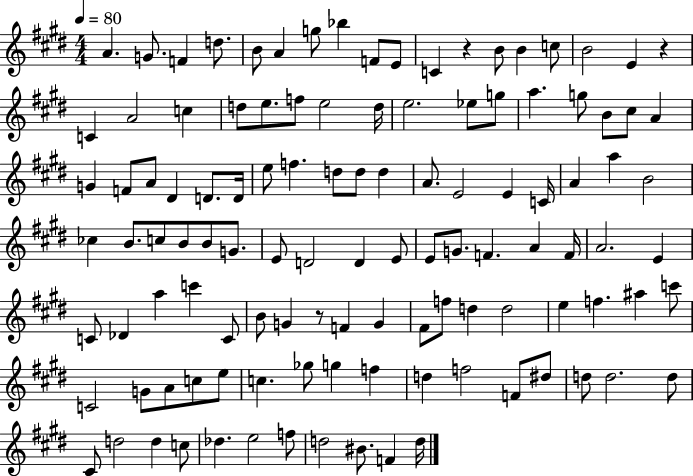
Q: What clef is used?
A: treble